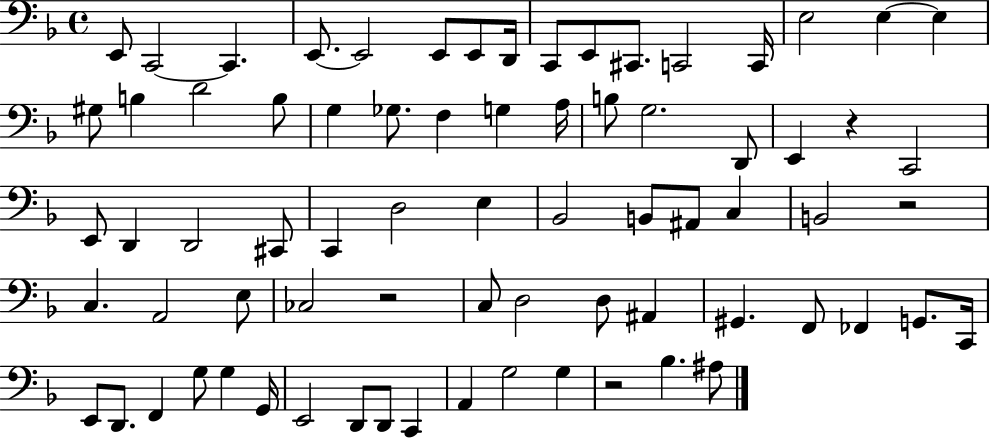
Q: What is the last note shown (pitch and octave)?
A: A#3